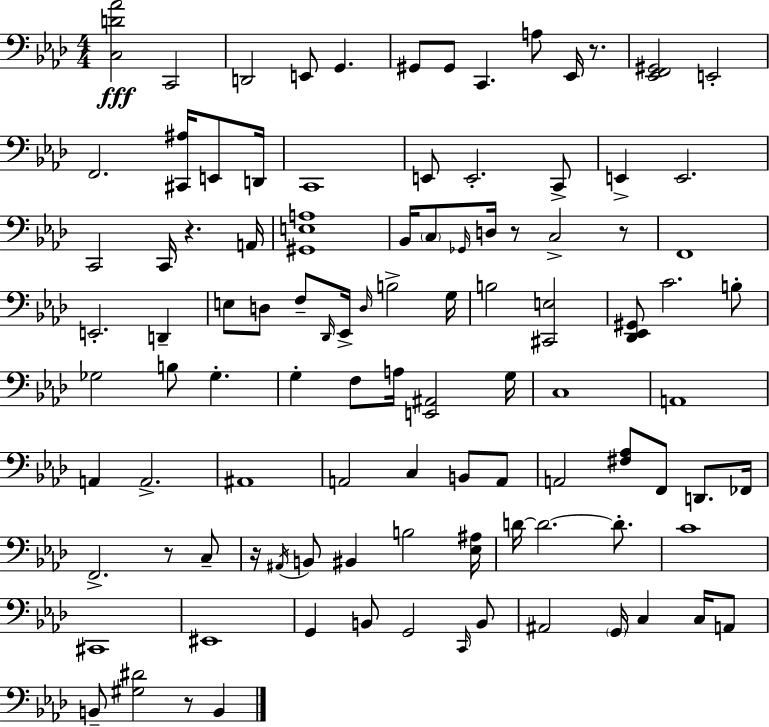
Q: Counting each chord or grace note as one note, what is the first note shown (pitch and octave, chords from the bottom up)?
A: [C3,D4,Ab4]